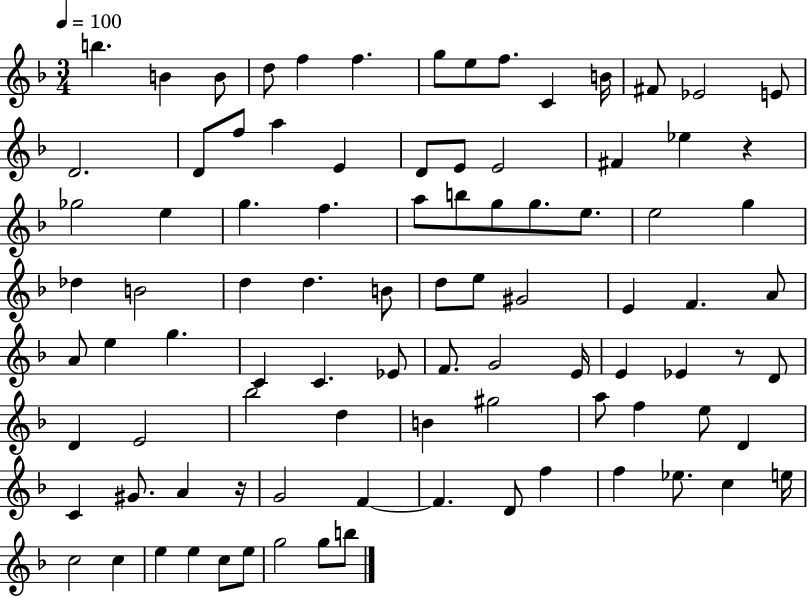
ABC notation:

X:1
T:
M:3/4
L:1/8
Q:1/4=100
K:F
=b3 =B2 =B | d f2 f3 | g e f3/2 C2 =B/2 | ^F _E4 =E |
D6 | D f a2 E2 | D E E4 | ^F2 _e2 z2 |
_g4 e2 | g3 f3 | a =b g g3/2 e3/2 | e4 g2 |
_d2 =B4 | d2 d3 =B | d e ^G4 | E2 F3 A |
A e2 g3 | C2 C3 _E | F3/2 G4 E/2 | E2 _E2 z D |
D2 E4 | b4 d2 | =B2 ^g4 | a f2 e D2 |
C2 ^G3/2 A2 z/2 | G4 F2- | F3 D f2 | f2 _e3/2 c2 =e/2 |
c4 c2 | e2 e2 c e | g4 g =b |]